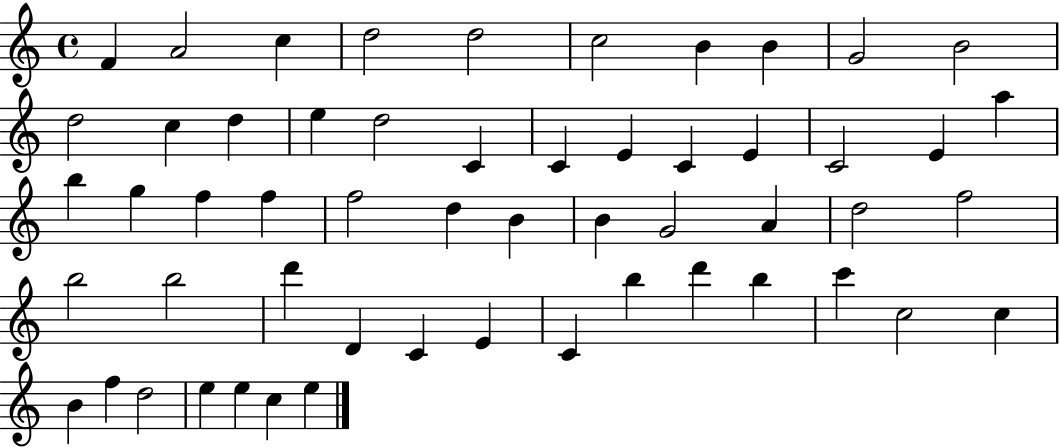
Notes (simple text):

F4/q A4/h C5/q D5/h D5/h C5/h B4/q B4/q G4/h B4/h D5/h C5/q D5/q E5/q D5/h C4/q C4/q E4/q C4/q E4/q C4/h E4/q A5/q B5/q G5/q F5/q F5/q F5/h D5/q B4/q B4/q G4/h A4/q D5/h F5/h B5/h B5/h D6/q D4/q C4/q E4/q C4/q B5/q D6/q B5/q C6/q C5/h C5/q B4/q F5/q D5/h E5/q E5/q C5/q E5/q